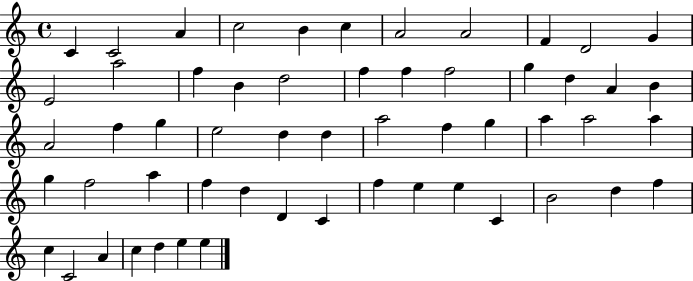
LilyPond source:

{
  \clef treble
  \time 4/4
  \defaultTimeSignature
  \key c \major
  c'4 c'2 a'4 | c''2 b'4 c''4 | a'2 a'2 | f'4 d'2 g'4 | \break e'2 a''2 | f''4 b'4 d''2 | f''4 f''4 f''2 | g''4 d''4 a'4 b'4 | \break a'2 f''4 g''4 | e''2 d''4 d''4 | a''2 f''4 g''4 | a''4 a''2 a''4 | \break g''4 f''2 a''4 | f''4 d''4 d'4 c'4 | f''4 e''4 e''4 c'4 | b'2 d''4 f''4 | \break c''4 c'2 a'4 | c''4 d''4 e''4 e''4 | \bar "|."
}